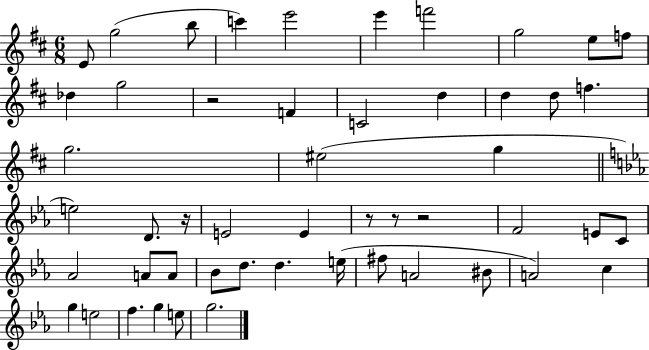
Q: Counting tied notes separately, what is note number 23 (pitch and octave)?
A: D4